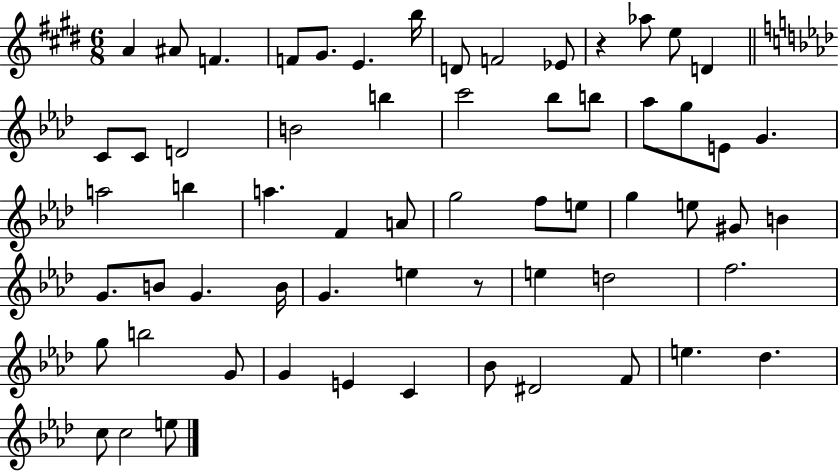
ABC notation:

X:1
T:
M:6/8
L:1/8
K:E
A2 ^A =F3 | =F G3/2 E3 b/2 | =D =F4 _E | z2 _a e =D2 ||
K:Fm
C C =D4 | =B4 =b2 | c'4 b =b | a g =E G3 |
=a4 =b2 | =a3 F2 =A | g4 f =e | g2 =e ^G =B2 |
G3/2 =B G3 =B/2 | G3 =e2 z | =e2 =d4 | f6 |
g =b4 G | G2 =E2 C2 | B ^D4 F | =e3 d3 |
c c4 =e |]